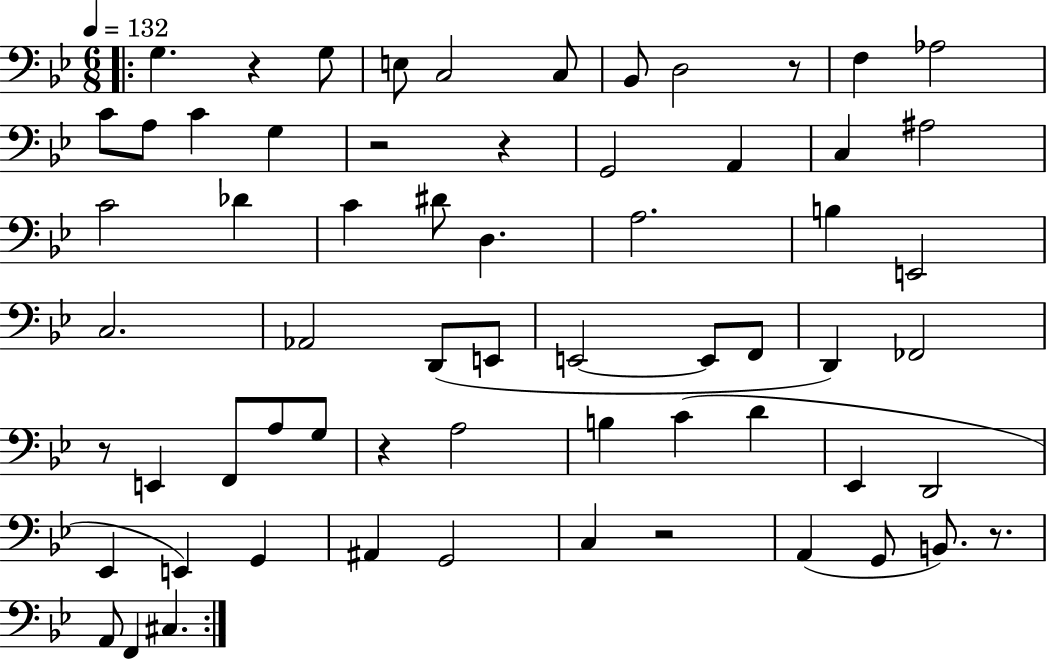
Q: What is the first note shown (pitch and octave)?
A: G3